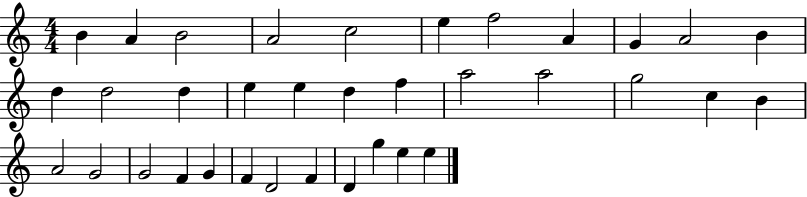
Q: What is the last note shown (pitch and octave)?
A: E5